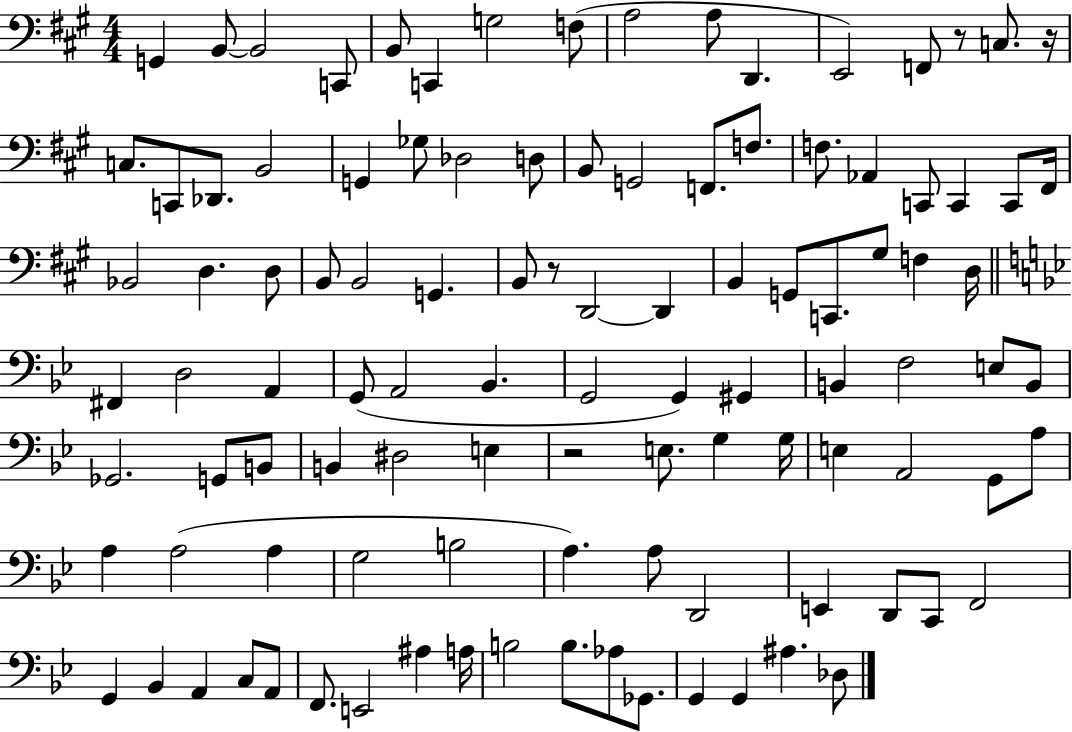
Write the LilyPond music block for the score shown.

{
  \clef bass
  \numericTimeSignature
  \time 4/4
  \key a \major
  g,4 b,8~ b,2 c,8 | b,8 c,4 g2 f8( | a2 a8 d,4. | e,2) f,8 r8 c8. r16 | \break c8. c,8 des,8. b,2 | g,4 ges8 des2 d8 | b,8 g,2 f,8. f8. | f8. aes,4 c,8 c,4 c,8 fis,16 | \break bes,2 d4. d8 | b,8 b,2 g,4. | b,8 r8 d,2~ d,4 | b,4 g,8 c,8. gis8 f4 d16 | \break \bar "||" \break \key g \minor fis,4 d2 a,4 | g,8( a,2 bes,4. | g,2 g,4) gis,4 | b,4 f2 e8 b,8 | \break ges,2. g,8 b,8 | b,4 dis2 e4 | r2 e8. g4 g16 | e4 a,2 g,8 a8 | \break a4 a2( a4 | g2 b2 | a4.) a8 d,2 | e,4 d,8 c,8 f,2 | \break g,4 bes,4 a,4 c8 a,8 | f,8. e,2 ais4 a16 | b2 b8. aes8 ges,8. | g,4 g,4 ais4. des8 | \break \bar "|."
}